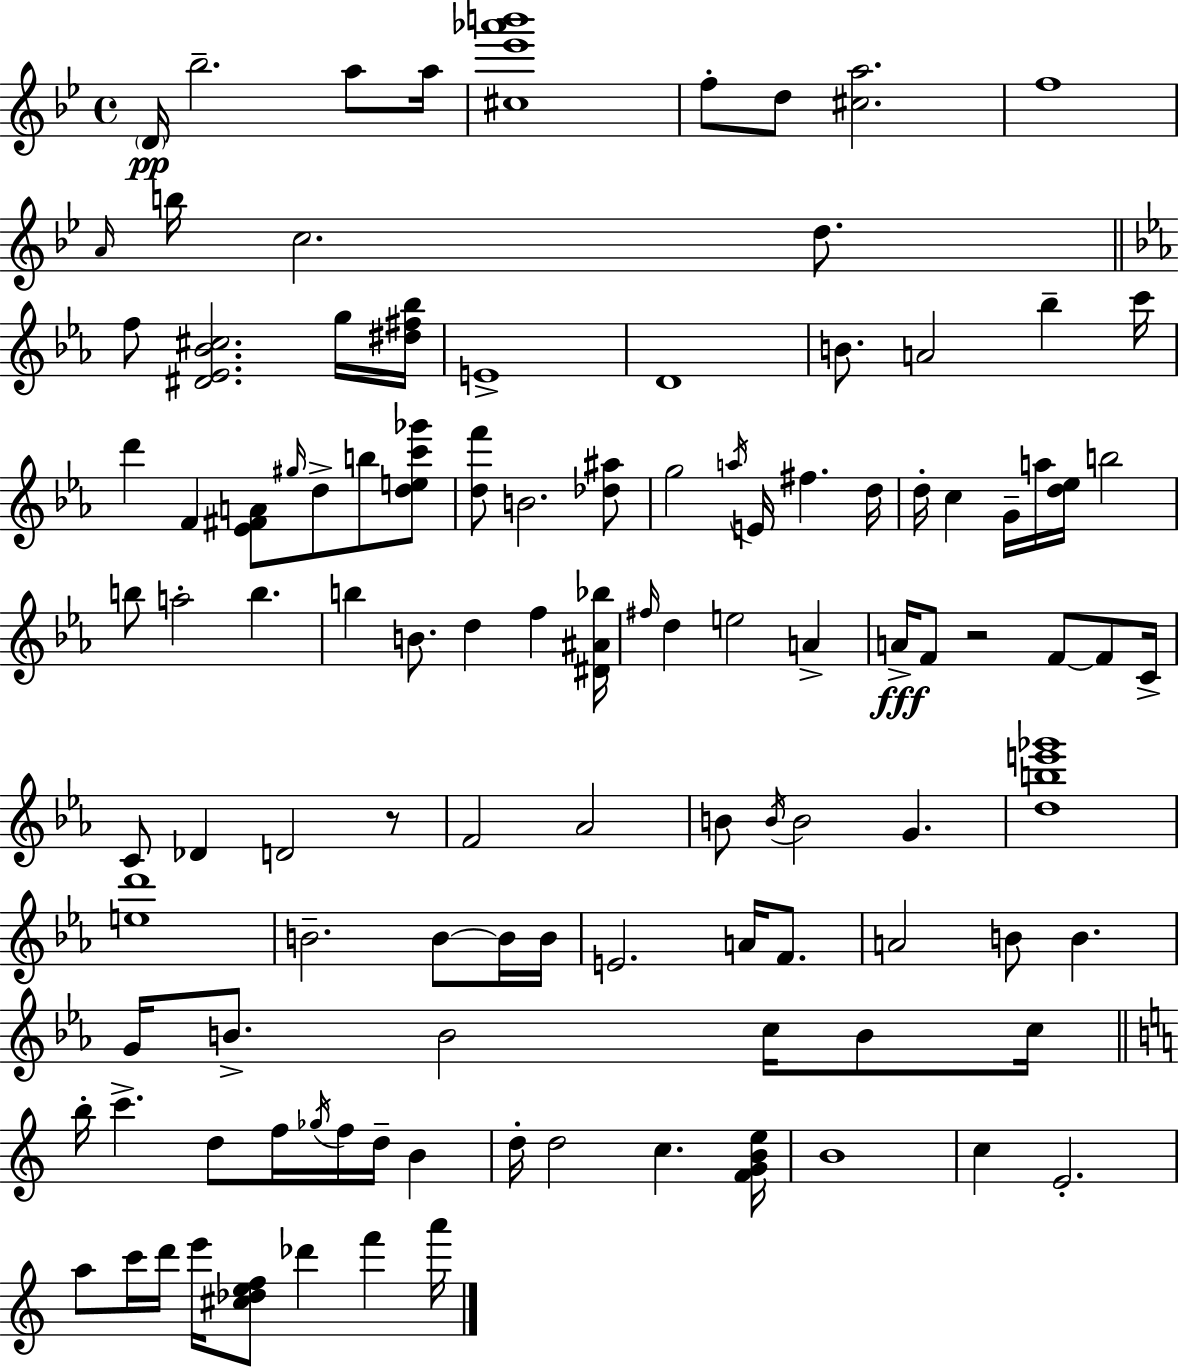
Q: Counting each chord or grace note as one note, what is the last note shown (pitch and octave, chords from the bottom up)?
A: A6